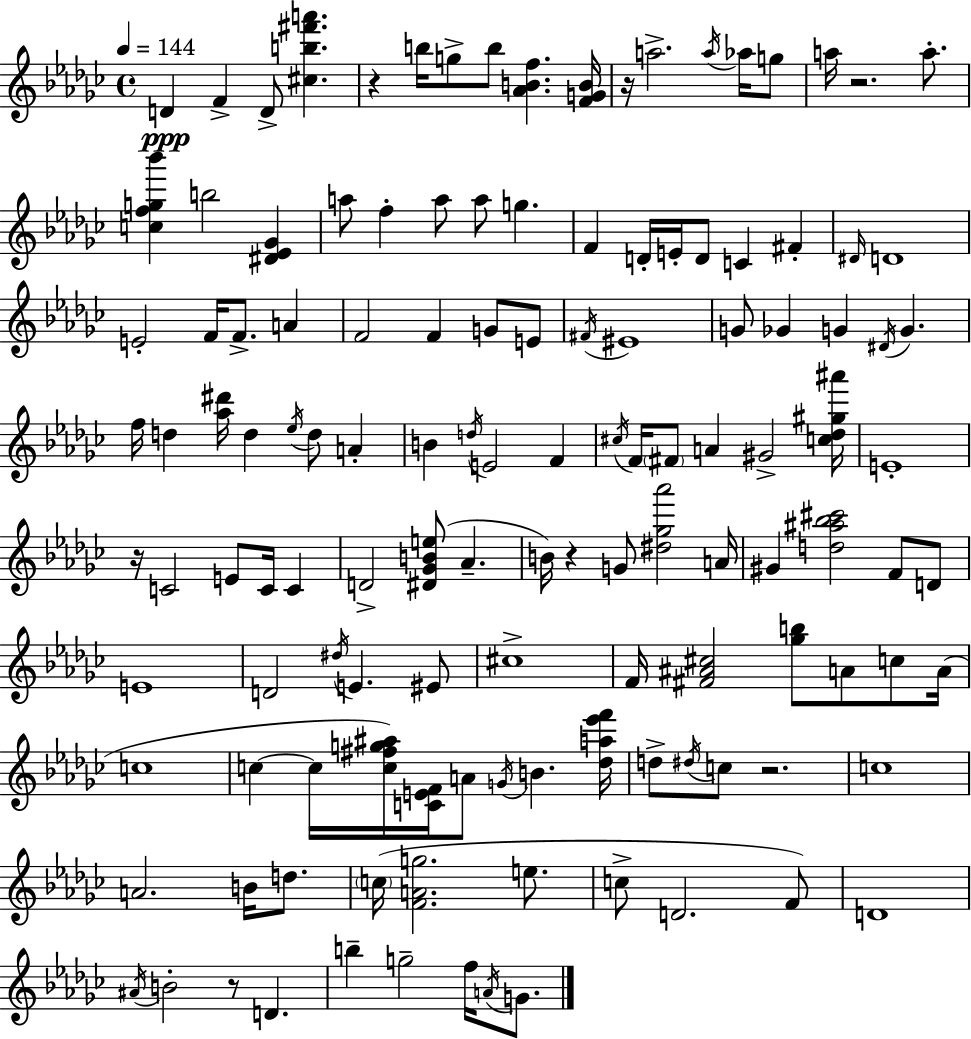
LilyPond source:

{
  \clef treble
  \time 4/4
  \defaultTimeSignature
  \key ees \minor
  \tempo 4 = 144
  d'4\ppp f'4-> d'8-> <cis'' b'' fis''' a'''>4. | r4 b''16 g''8-> b''8 <aes' b' f''>4. <f' g' b'>16 | r16 a''2.-> \acciaccatura { a''16 } aes''16 g''8 | a''16 r2. a''8.-. | \break <c'' f'' g'' bes'''>4 b''2 <dis' ees' ges'>4 | a''8 f''4-. a''8 a''8 g''4. | f'4 d'16-. e'16-. d'8 c'4 fis'4-. | \grace { dis'16 } d'1 | \break e'2-. f'16 f'8.-> a'4 | f'2 f'4 g'8 e'8 | \acciaccatura { fis'16 } eis'1 | g'8 ges'4 g'4 \acciaccatura { dis'16 } g'4. | \break f''16 d''4 <aes'' dis'''>16 d''4 \acciaccatura { ees''16 } d''8 a'4-. | b'4 \acciaccatura { d''16 } e'2 f'4 | \acciaccatura { cis''16 } f'16 \parenthesize fis'8 a'4 gis'2-> <c'' des'' gis'' ais'''>16 | e'1-. | \break r16 c'2 e'8 c'16 c'4 | d'2-> <dis' ges' b' e''>8( aes'4.-- | b'16) r4 g'8 <dis'' ges'' aes'''>2 a'16 | gis'4 <d'' ais'' bes'' cis'''>2 f'8 d'8 | \break e'1 | d'2 \acciaccatura { dis''16 } e'4. eis'8 | cis''1-> | f'16 <fis' ais' cis''>2 <ges'' b''>8 a'8 c''8 a'16( | \break c''1 | c''4~ c''16 <c'' fis'' g'' ais''>16) <c' e' f'>16 a'8 \acciaccatura { g'16 } b'4. <des'' a'' ees''' f'''>16 | d''8-> \acciaccatura { dis''16 } c''8 r2. | c''1 | \break a'2. b'16 d''8. | \parenthesize c''16( <f' a' g''>2. e''8. | c''8-> d'2. f'8) | d'1 | \break \acciaccatura { ais'16 } b'2-. r8 d'4. | b''4-- g''2-- f''16 \acciaccatura { a'16 } g'8. | \bar "|."
}